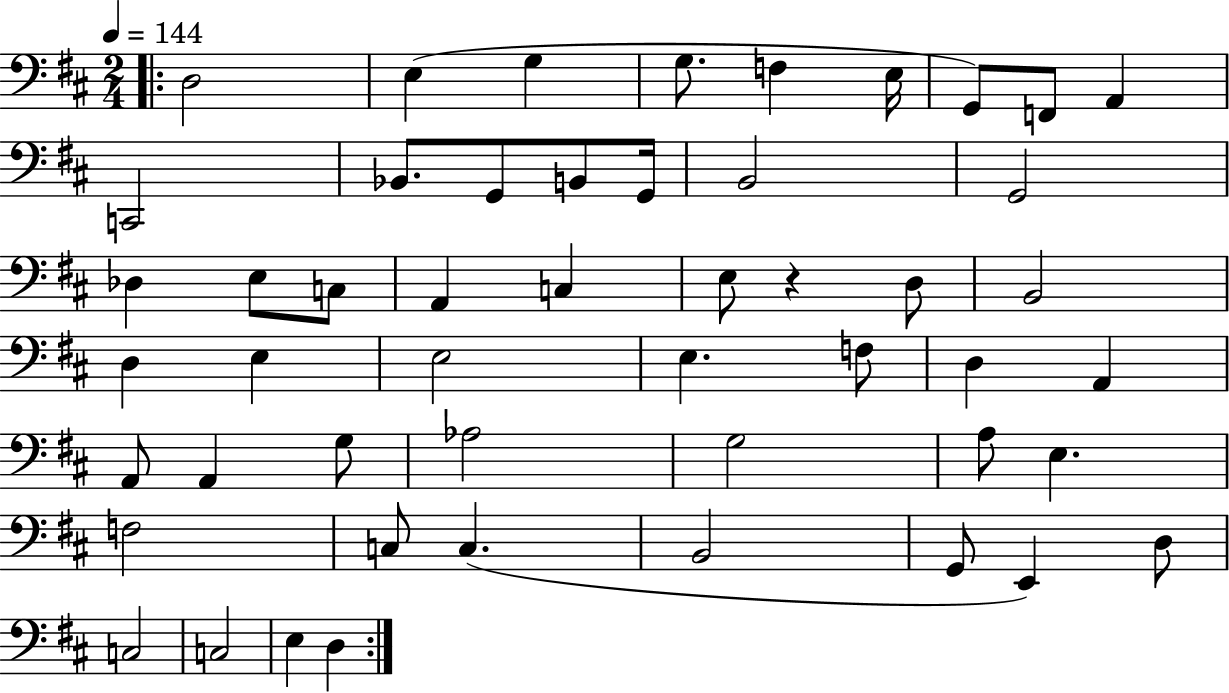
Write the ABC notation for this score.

X:1
T:
M:2/4
L:1/8
Q:1/4=144
K:D clef=bass
|: D,4 | (E,2 G,2 | G,3/2 =F,2 E,/2 | G,,) =F,, A,,2 |
=C,,4 | _B,,3/2 G,, =B,, G,,/2 | B,,4 | G,,4 |
_D,2 E, =C, | A,,2 =C,2 | E, z2 D, | B,,4 |
D,2 E,2 | E,4 | E,3 =F, | D,2 A,,2 |
A,, A,,2 G, | _A,4 | G,4 | A, E,3 |
=F,4 | =C, (=C,3 | B,,4 | G,, E,,2) D, |
=C,4 | =C,4 | E,2 D,2 :|